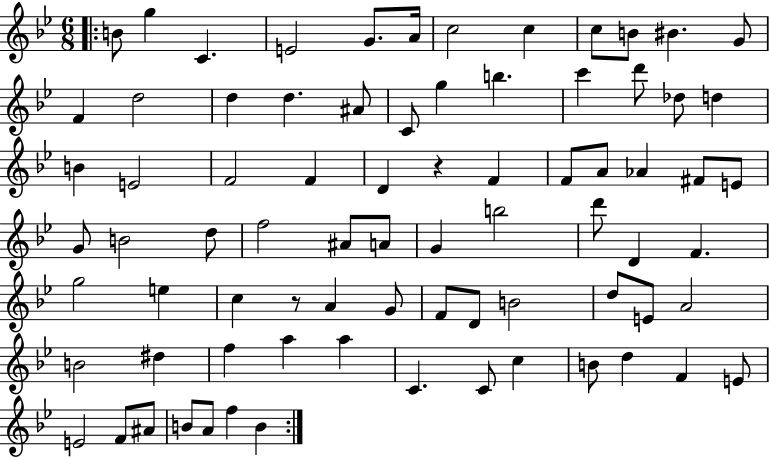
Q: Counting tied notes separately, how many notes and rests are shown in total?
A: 78